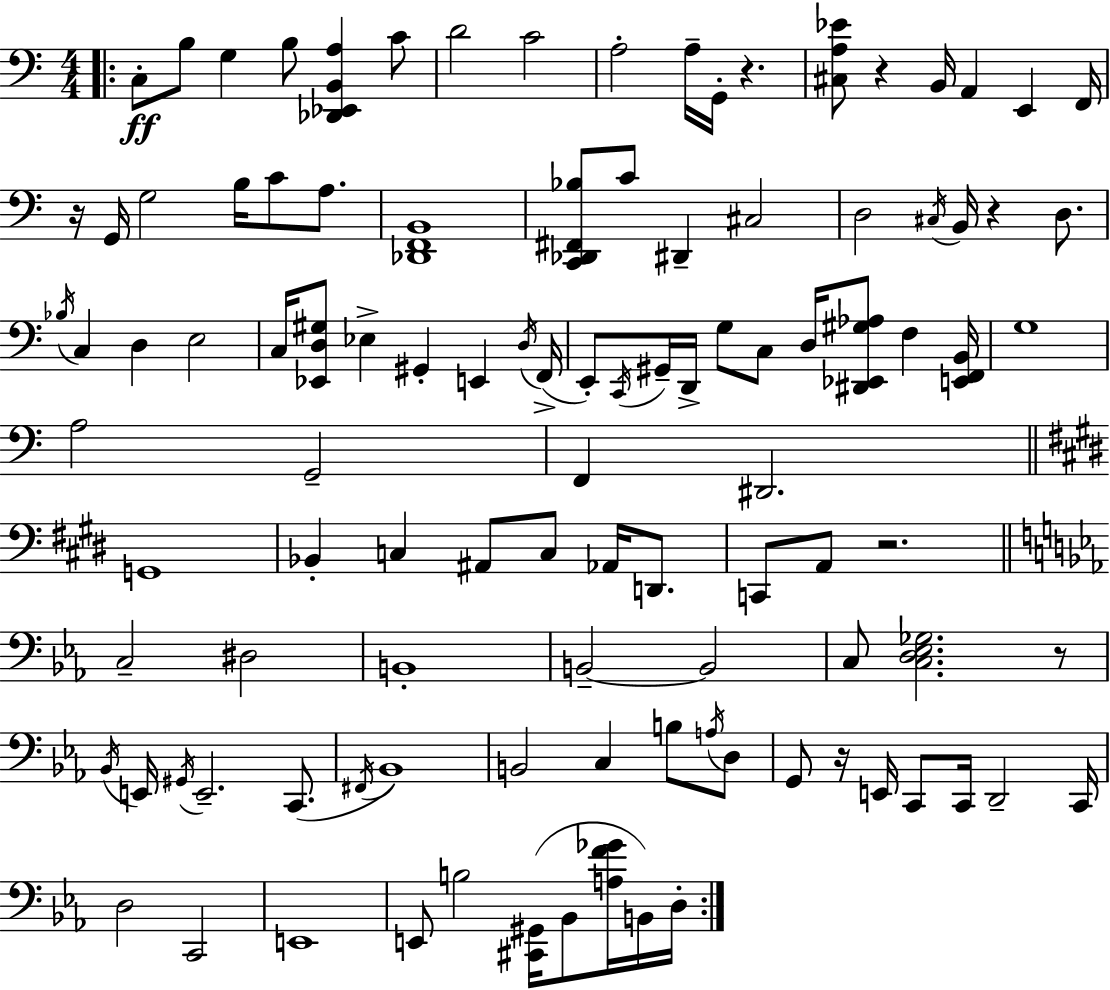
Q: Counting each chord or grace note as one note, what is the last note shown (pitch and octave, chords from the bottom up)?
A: D3